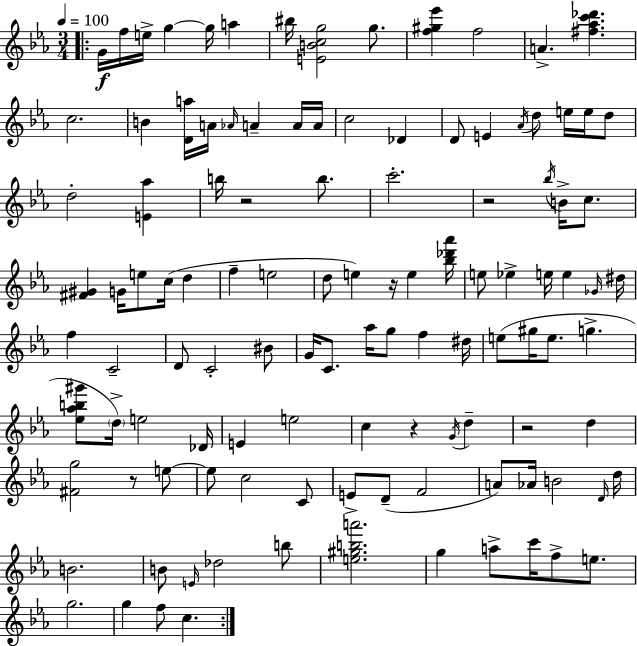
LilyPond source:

{
  \clef treble
  \numericTimeSignature
  \time 3/4
  \key ees \major
  \tempo 4 = 100
  \repeat volta 2 { \bar ".|:" g'16\f f''16 e''16-> g''4~ g''16 a''4 | bis''16 <e' b' c'' g''>2 g''8. | <f'' gis'' ees'''>4 f''2 | a'4.-> <fis'' aes'' c''' des'''>4. | \break c''2. | b'4 <d' a''>16 a'16 \grace { aes'16 } a'4-- a'16 a'16 | c''2 des'4 | d'8 e'4 \acciaccatura { aes'16 } d''8 e''16 e''16 d''8 | \break d''2-. <e' aes''>4 | b''16 r2 b''8. | c'''2.-. | r2 \acciaccatura { bes''16 } b'16-> c''8. | \break <fis' gis'>4 g'16 e''8 c''16( d''4 | f''4-- e''2 | d''8 e''4) r16 e''4 <bes'' des''' aes'''>16 | e''8 ees''4-> e''16 e''4 \grace { ges'16 } dis''16 | \break f''4 c'2-- | d'8 c'2-. bis'8 | g'16 c'8. aes''16 g''8 f''4 dis''16 | e''8( gis''16 e''8. g''4.-> | \break <ees'' aes'' b'' gis'''>8 \parenthesize d''16->) e''2 des'16 | e'4 e''2 | c''4 r4 \acciaccatura { g'16 } d''4-- | r2 d''4 | \break <fis' g''>2 r8 e''8~ | e''8 c''2 c'8 | e'8-> d'8--( f'2 | a'8) aes'16 b'2 \grace { d'16 } d''16 | \break b'2. | b'8 \grace { e'16 } des''2 b''8 | <e'' gis'' b'' a'''>2. | g''4 a''8-> c'''16 f''8-> e''8. | \break g''2. | g''4 f''8 c''4. | }
}